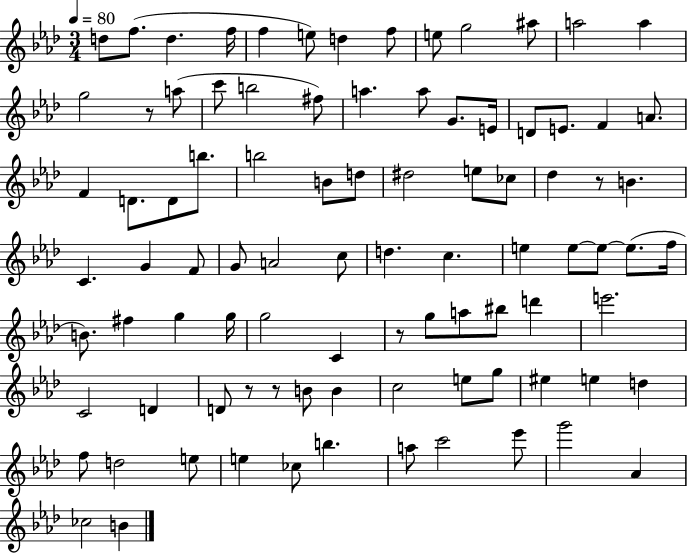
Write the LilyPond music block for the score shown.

{
  \clef treble
  \numericTimeSignature
  \time 3/4
  \key aes \major
  \tempo 4 = 80
  d''8 f''8.( d''4. f''16 | f''4 e''8) d''4 f''8 | e''8 g''2 ais''8 | a''2 a''4 | \break g''2 r8 a''8( | c'''8 b''2 fis''8) | a''4. a''8 g'8. e'16 | d'8 e'8. f'4 a'8. | \break f'4 d'8. d'8 b''8. | b''2 b'8 d''8 | dis''2 e''8 ces''8 | des''4 r8 b'4. | \break c'4. g'4 f'8 | g'8 a'2 c''8 | d''4. c''4. | e''4 e''8~ e''8~ e''8.( f''16 | \break b'8.) fis''4 g''4 g''16 | g''2 c'4 | r8 g''8 a''8 bis''8 d'''4 | e'''2. | \break c'2 d'4 | d'8 r8 r8 b'8 b'4 | c''2 e''8 g''8 | eis''4 e''4 d''4 | \break f''8 d''2 e''8 | e''4 ces''8 b''4. | a''8 c'''2 ees'''8 | g'''2 aes'4 | \break ces''2 b'4 | \bar "|."
}